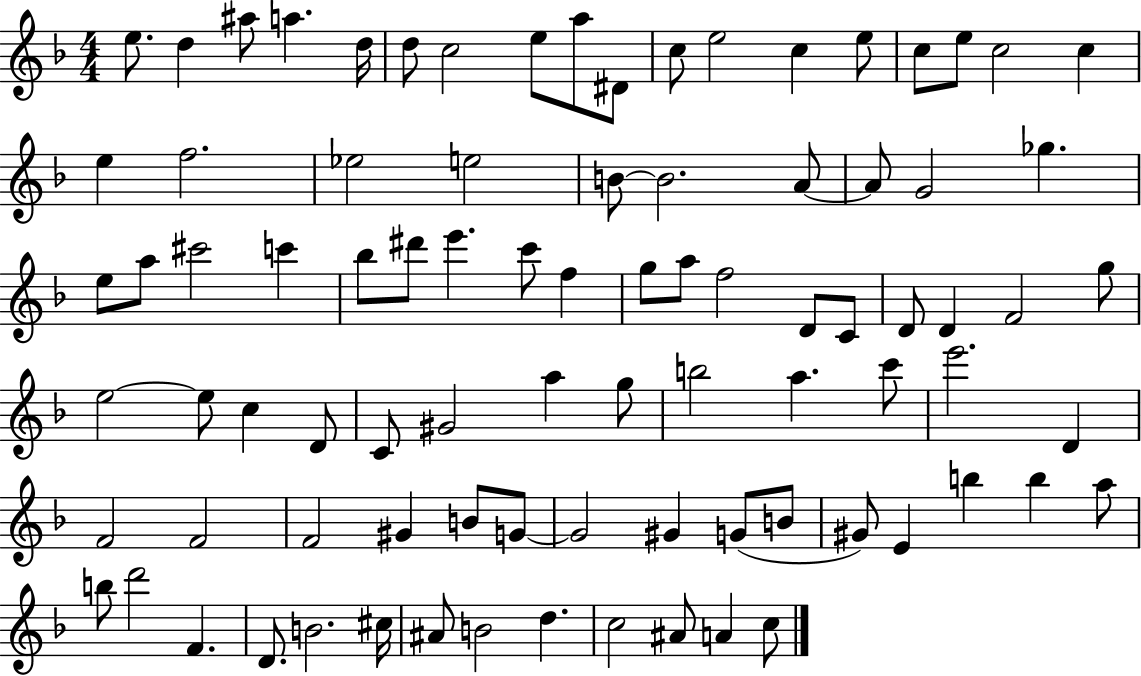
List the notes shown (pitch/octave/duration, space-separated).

E5/e. D5/q A#5/e A5/q. D5/s D5/e C5/h E5/e A5/e D#4/e C5/e E5/h C5/q E5/e C5/e E5/e C5/h C5/q E5/q F5/h. Eb5/h E5/h B4/e B4/h. A4/e A4/e G4/h Gb5/q. E5/e A5/e C#6/h C6/q Bb5/e D#6/e E6/q. C6/e F5/q G5/e A5/e F5/h D4/e C4/e D4/e D4/q F4/h G5/e E5/h E5/e C5/q D4/e C4/e G#4/h A5/q G5/e B5/h A5/q. C6/e E6/h. D4/q F4/h F4/h F4/h G#4/q B4/e G4/e G4/h G#4/q G4/e B4/e G#4/e E4/q B5/q B5/q A5/e B5/e D6/h F4/q. D4/e. B4/h. C#5/s A#4/e B4/h D5/q. C5/h A#4/e A4/q C5/e